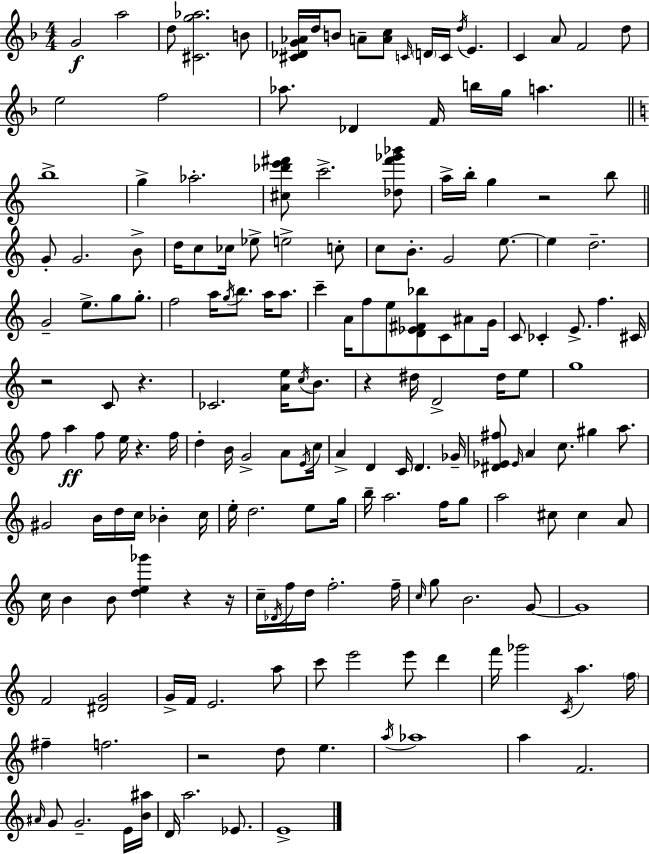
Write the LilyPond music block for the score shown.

{
  \clef treble
  \numericTimeSignature
  \time 4/4
  \key f \major
  g'2\f a''2 | d''8 <cis' g'' aes''>2. b'8 | <cis' des' g' aes'>16 d''16 b'8 a'8-- <a' c''>8 \grace { c'16 } \parenthesize d'16 c'16 \acciaccatura { d''16 } e'4. | c'4 a'8 f'2 d''8 | \break e''2 f''2 | aes''8. des'4 f'16 b''16 g''16 a''4. | \bar "||" \break \key a \minor b''1-> | g''4-> aes''2.-. | <cis'' des''' e''' fis'''>8 c'''2.-> <des'' fis''' ges''' bes'''>8 | a''16-> b''16-. g''4 r2 b''8 | \break \bar "||" \break \key c \major g'8-. g'2. b'8-> | d''16 c''8 ces''16 ees''8-> e''2-> c''8-. | c''8 b'8.-. g'2 e''8.~ | e''4 d''2.-- | \break g'2-- e''8.-> g''8 g''8.-. | f''2 a''16 \acciaccatura { g''16 } b''8. a''16 a''8. | c'''4-- a'16 f''8 e''8 <d' ees' fis' bes''>8 c'8 ais'8 g'16 | c'8 ces'4-. e'8.-> f''4. cis'16 | \break r2 c'8 r4. | ces'2. <a' e''>16 \acciaccatura { c''16 } b'8. | r4 dis''16 d'2-> dis''16 e''8 | g''1 | \break f''8 a''4\ff f''8 e''16 r4. f''16 | d''4-. b'16 g'2-> a'8 \acciaccatura { e'16 } c''16 | a'4-> d'4 c'16 d'4. ges'16-- | <dis' ees' fis''>8 \grace { ees'16 } a'4 c''8. gis''4 a''8. | \break gis'2 b'16 d''16 c''16 bes'4-. c''16 | e''16-. d''2. e''8 g''16 | b''16-- a''2. f''16 g''8 | a''2 cis''8 cis''4 a'8 | \break c''16 b'4 b'8 <d'' e'' ges'''>4 r4 r16 | c''16-- \acciaccatura { des'16 } f''16 d''16 f''2.-. f''16-- | \grace { c''16 } g''8 b'2. g'8~ | g'1 | \break f'2 <dis' g'>2 | g'16-> f'16 e'2. a''8 | c'''8 e'''2 e'''8 d'''4 | f'''16 ges'''2 \acciaccatura { c'16 } a''4. \parenthesize f''16 | \break fis''4-- f''2. | r2 d''8 e''4. | \acciaccatura { a''16 } aes''1 | a''4 f'2. | \break \grace { ais'16 } g'8 g'2.-- e'16 <b' ais''>16 | d'16 a''2. ees'8. | e'1-> | \bar "|."
}